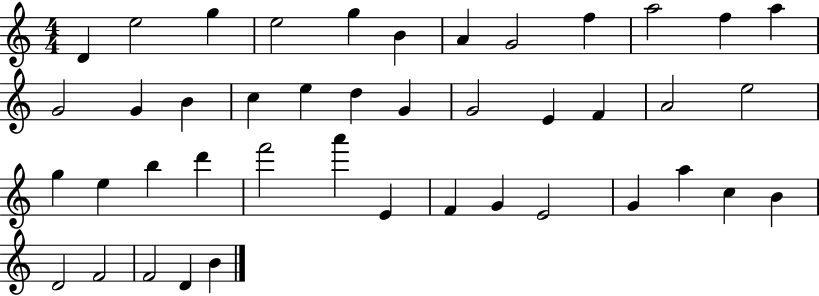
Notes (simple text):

D4/q E5/h G5/q E5/h G5/q B4/q A4/q G4/h F5/q A5/h F5/q A5/q G4/h G4/q B4/q C5/q E5/q D5/q G4/q G4/h E4/q F4/q A4/h E5/h G5/q E5/q B5/q D6/q F6/h A6/q E4/q F4/q G4/q E4/h G4/q A5/q C5/q B4/q D4/h F4/h F4/h D4/q B4/q